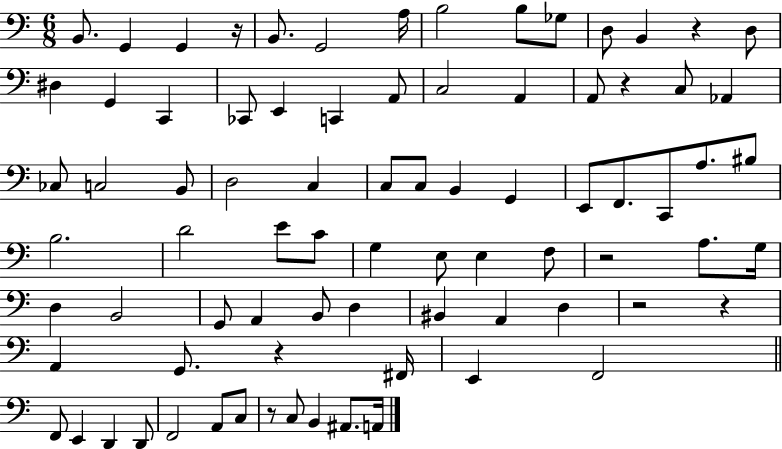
X:1
T:
M:6/8
L:1/8
K:C clef=bass
B,,3/2 G,,2 G,,2 z/2 | B,,3/2 G,,4 A,/2 | B,4 B, _G, | D, B,,2 z2 D, |
^D,2 G,,2 C,,2 | _C,, E,,2 =C,,2 A,, | C,4 A,,2 | A,, z2 C, _A,,2 |
_C, =C,4 B,, | D,4 C,2 | C, C, B,,2 G,,2 | E,, F,,3/2 C,, A,3/2 ^B, |
B,6 | D4 E C | G,2 E, E,2 F, | z4 A,3/2 G,/2 |
D,2 B,,4 | G,, A,,2 B,, D,2 | ^B,,2 A,,2 D,2 | z4 z2 |
A,,2 G,,3/2 z2 ^F,,/2 | E,,2 F,,4 ||
K:C clef=bass
F,, E,,2 D,,2 D,, | F,,4 A,, C, | z C, B,,2 ^A,,3/2 =A,,/2 |]